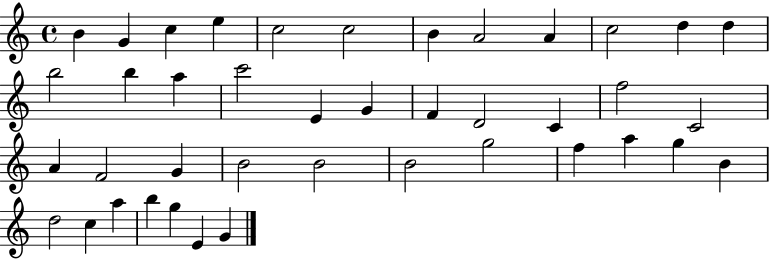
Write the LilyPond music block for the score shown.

{
  \clef treble
  \time 4/4
  \defaultTimeSignature
  \key c \major
  b'4 g'4 c''4 e''4 | c''2 c''2 | b'4 a'2 a'4 | c''2 d''4 d''4 | \break b''2 b''4 a''4 | c'''2 e'4 g'4 | f'4 d'2 c'4 | f''2 c'2 | \break a'4 f'2 g'4 | b'2 b'2 | b'2 g''2 | f''4 a''4 g''4 b'4 | \break d''2 c''4 a''4 | b''4 g''4 e'4 g'4 | \bar "|."
}